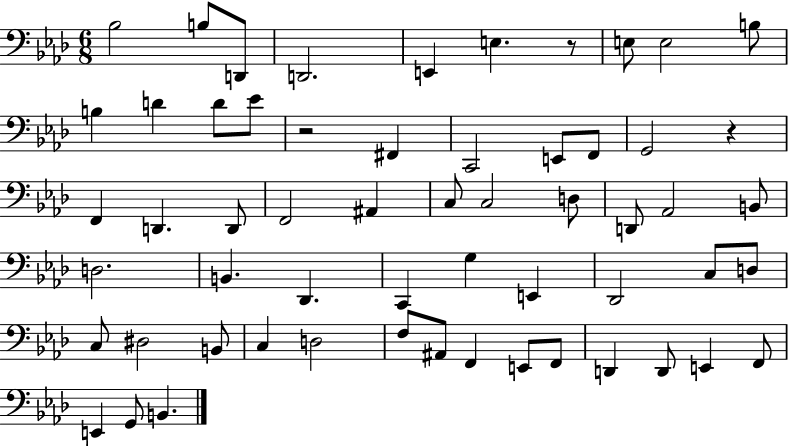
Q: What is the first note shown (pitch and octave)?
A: Bb3